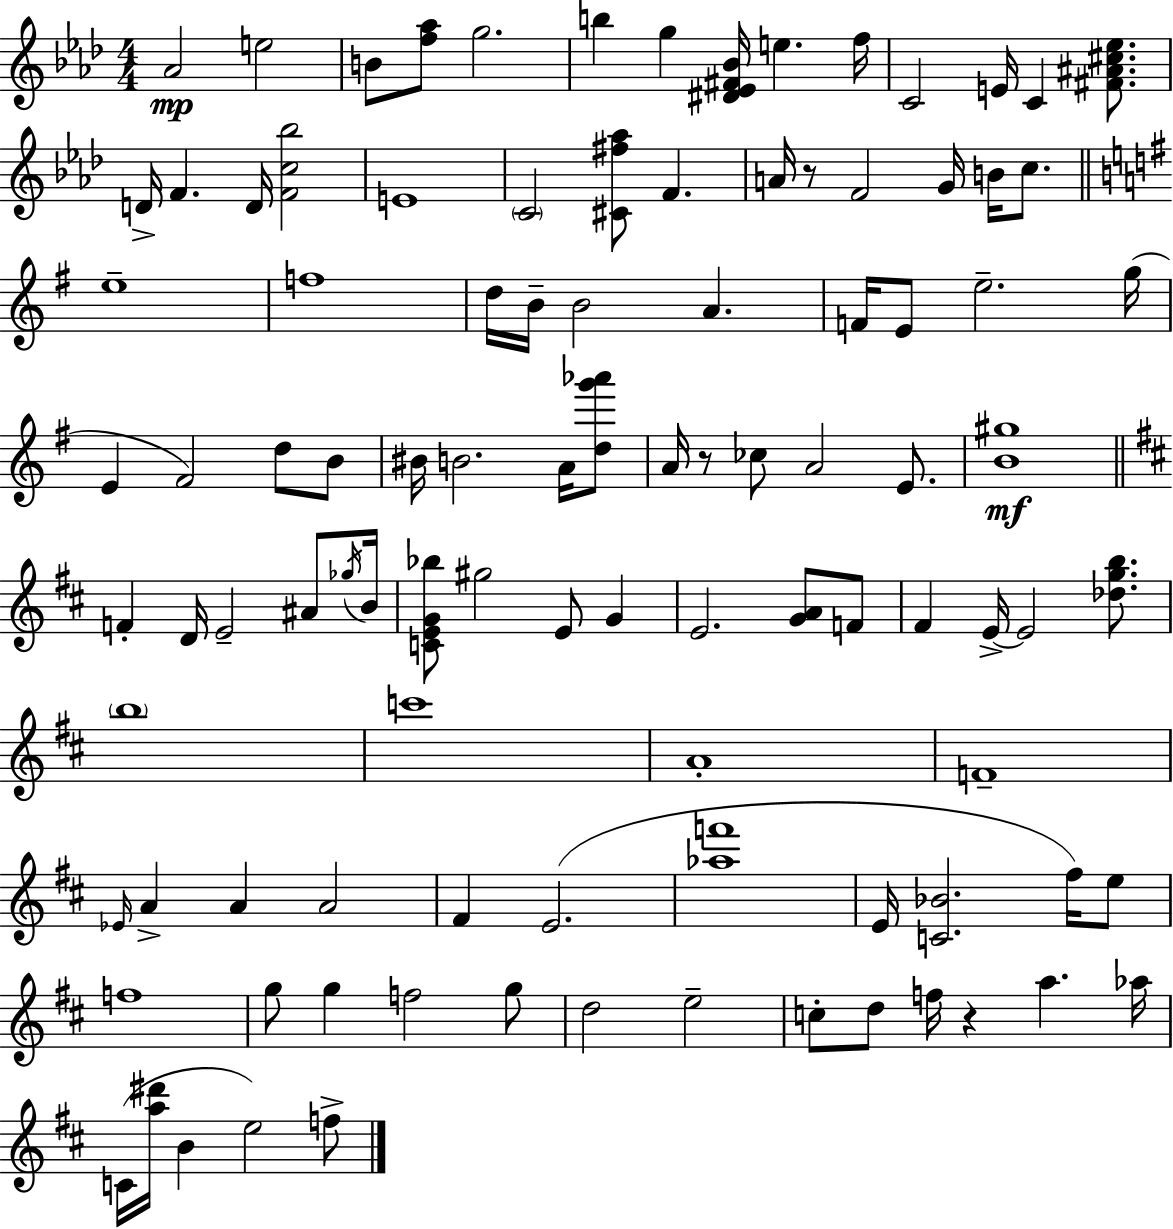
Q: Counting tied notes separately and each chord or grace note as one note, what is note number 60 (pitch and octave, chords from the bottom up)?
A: G4